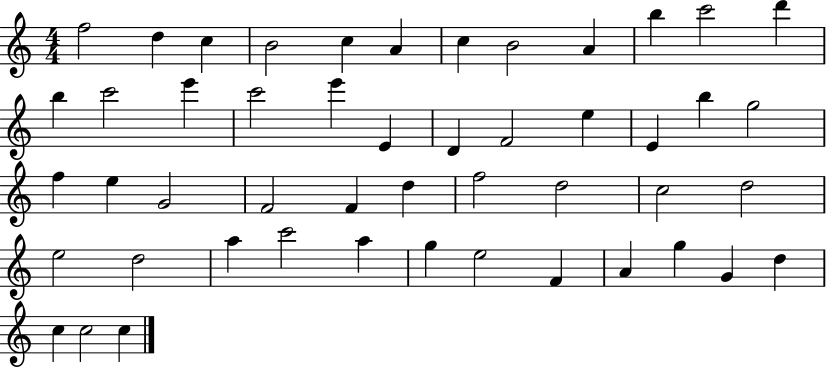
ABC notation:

X:1
T:
M:4/4
L:1/8
K:C
f4 d2 c2 | B4 c2 A2 | c2 B4 A2 | b2 c'4 d'2 |
b2 c'4 e'2 | c'4 e'2 E2 | D2 F4 e2 | E2 b2 g4 |
f2 e2 G4 | F4 F2 d2 | f4 d4 | c4 d4 |
e4 d4 | a2 c'4 a2 | g2 e4 F2 | A2 g2 G2 d2 |
c2 c4 c2 |]